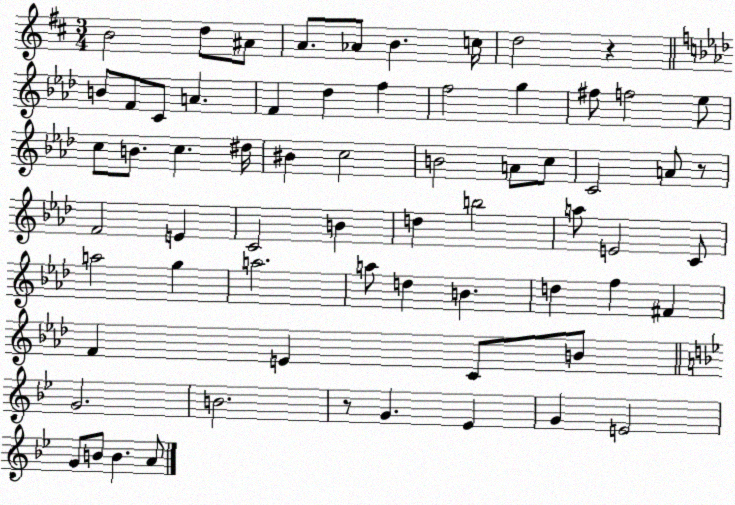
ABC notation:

X:1
T:
M:3/4
L:1/8
K:D
B4 d ^A | A3/2 _A B3 =c/2 | d4 z2 ||
K:Fm
=B F C =A3 | F2 d2 f2 | f4 g2 | ^f =f4 e |
c =B3/2 c3 ^d/2 | ^B2 c4 | =B4 =A c | C4 =A z |
F4 =E2 | C4 =B2 | =d2 =b4 | =a =E4 C |
=a4 g2 | =a6 | =a =d2 =B3 | =d2 f2 ^F2 |
F2 =E2 C =B ||
K:Bb
G6 | =B6 | z G3 E2 | G2 =E4 |
G =B =B3 A |]